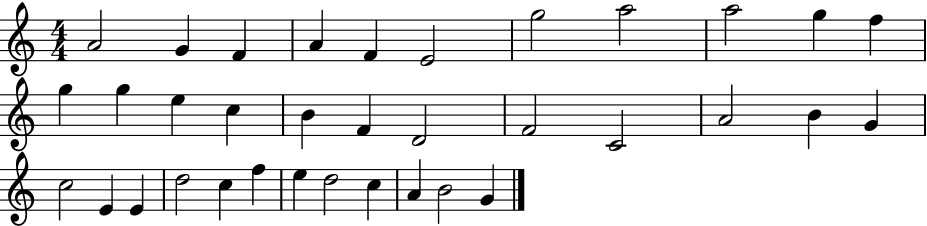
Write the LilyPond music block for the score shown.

{
  \clef treble
  \numericTimeSignature
  \time 4/4
  \key c \major
  a'2 g'4 f'4 | a'4 f'4 e'2 | g''2 a''2 | a''2 g''4 f''4 | \break g''4 g''4 e''4 c''4 | b'4 f'4 d'2 | f'2 c'2 | a'2 b'4 g'4 | \break c''2 e'4 e'4 | d''2 c''4 f''4 | e''4 d''2 c''4 | a'4 b'2 g'4 | \break \bar "|."
}